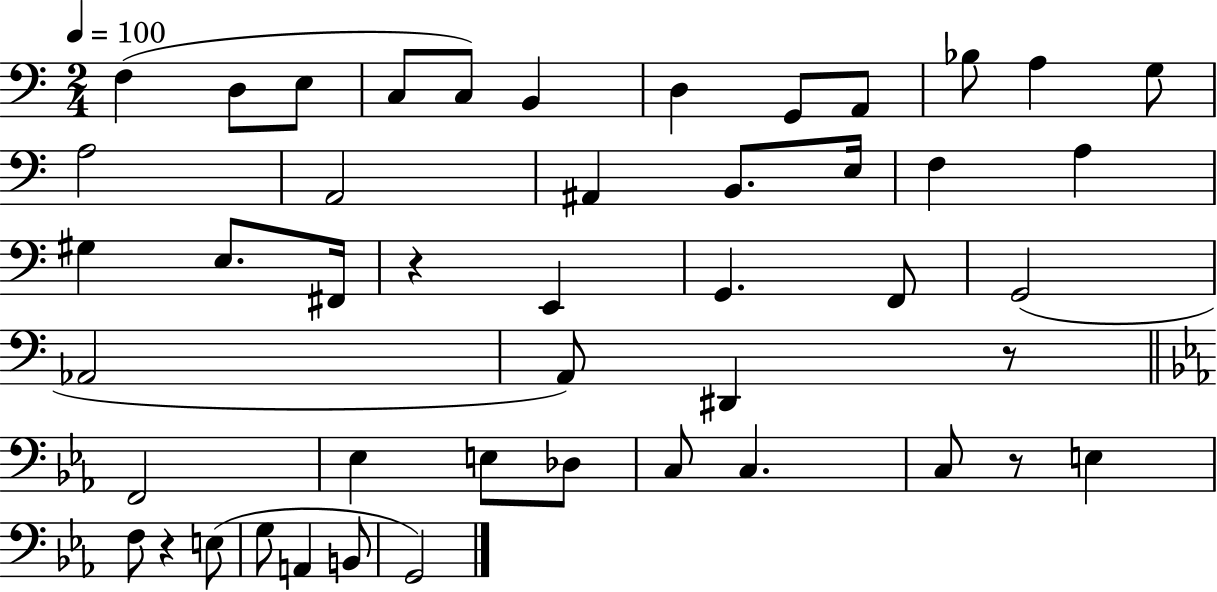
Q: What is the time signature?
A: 2/4